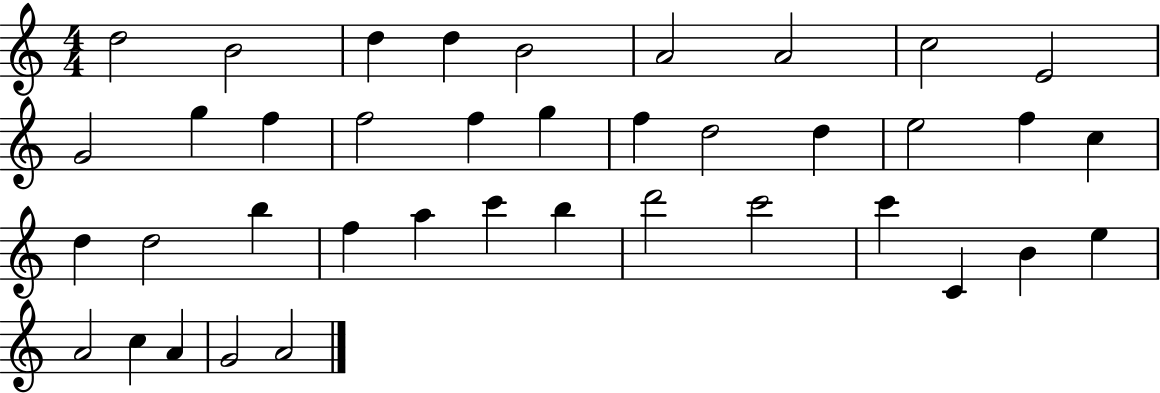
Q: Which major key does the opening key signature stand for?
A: C major